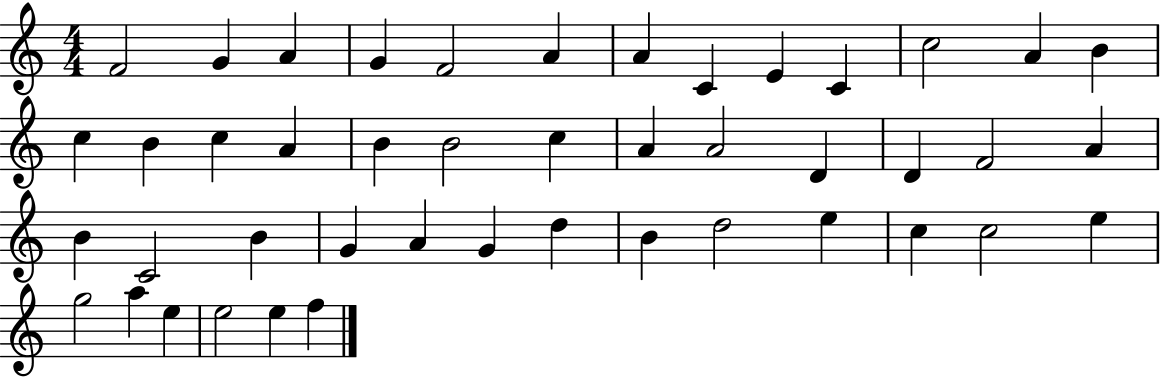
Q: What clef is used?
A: treble